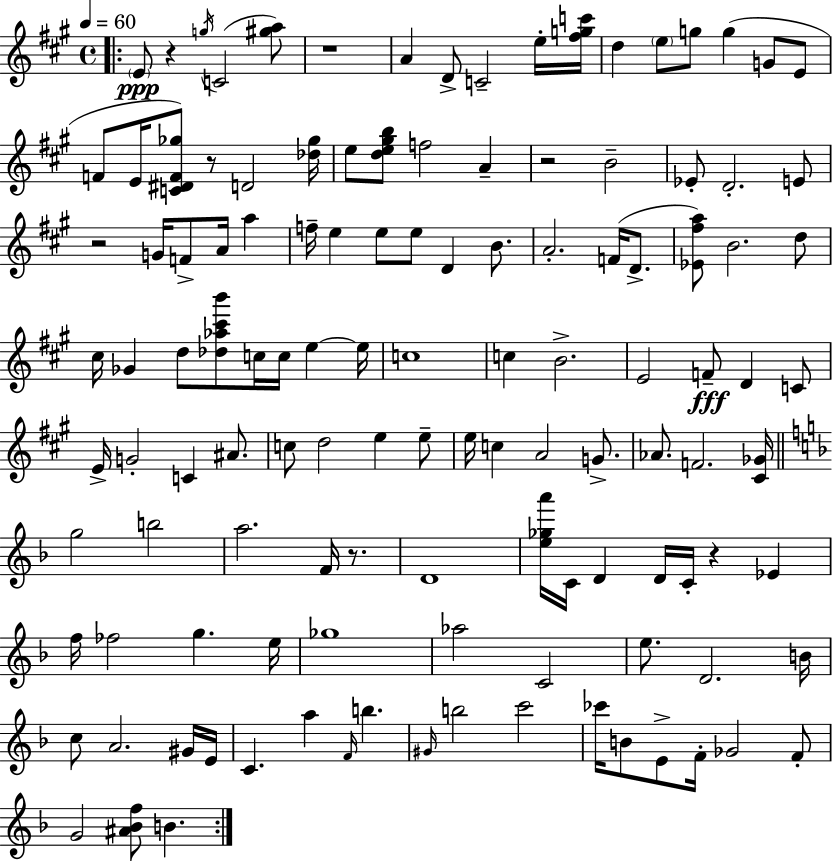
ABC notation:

X:1
T:
M:C
L:1/8
Q:1/4=60
K:A
|: !ppp!E z2 {/=g/2} (=C4 [^ga]) | z8 | A2 !accent!D !tenuto!=C4 .e/2 [f=g=c']/2 | d2 e =g (=g2 =G E |
=F E/2 [=C^D=F_g]) z =D4 [_d_g]/2 | e [degb] =f4 !tenuto!A2 | z4 !tenuto!B4 | ._E .D6 =E |
z4 =G/2 !accent!=F A/2 a2 | !tenuto!=f/2 e2 e e D2 B3/2 | .A6 (=F/2 !accent!D3/2 | [_Efa]) B6 d |
c/2 _G2 d [_d_ac'b'] =c/2 =c/2 e2- e/2 | =c8 | =c2 !accent!B6 | E4 !fff!!tenuto!=F D2 =C |
!accent!E/2 .=G4 =C2 ^A3/2 | =c d4 e2 !tenuto!e | e/2 =c2 A4 !accent!=G3/2 | _A3/2 =F6 [C_G]/2 ||
K:F
g4 =b4 | a6 F/2 z3/2 | D8 | [e_ga']/2 C/2 D2 D/2 .C/2 z2 _E2 |
f/2 _f4 g3 e/2 | _g8 | _a4 C4 | e3/2 D6 =B/2 |
c A6 ^G/2 E/2 | C3 a2 {F/2} =b3 | {^G/2} =b4 c'4 | _c'/2 =B !accent!E .F/2 _G4 .F |
G4 [^ABf] =B3 :|